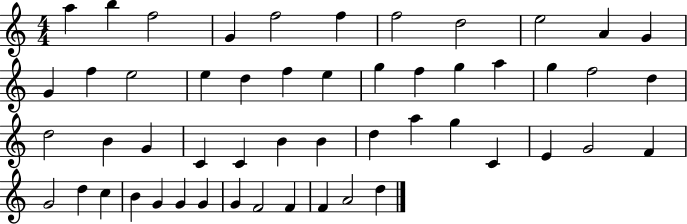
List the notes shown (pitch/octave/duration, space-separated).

A5/q B5/q F5/h G4/q F5/h F5/q F5/h D5/h E5/h A4/q G4/q G4/q F5/q E5/h E5/q D5/q F5/q E5/q G5/q F5/q G5/q A5/q G5/q F5/h D5/q D5/h B4/q G4/q C4/q C4/q B4/q B4/q D5/q A5/q G5/q C4/q E4/q G4/h F4/q G4/h D5/q C5/q B4/q G4/q G4/q G4/q G4/q F4/h F4/q F4/q A4/h D5/q